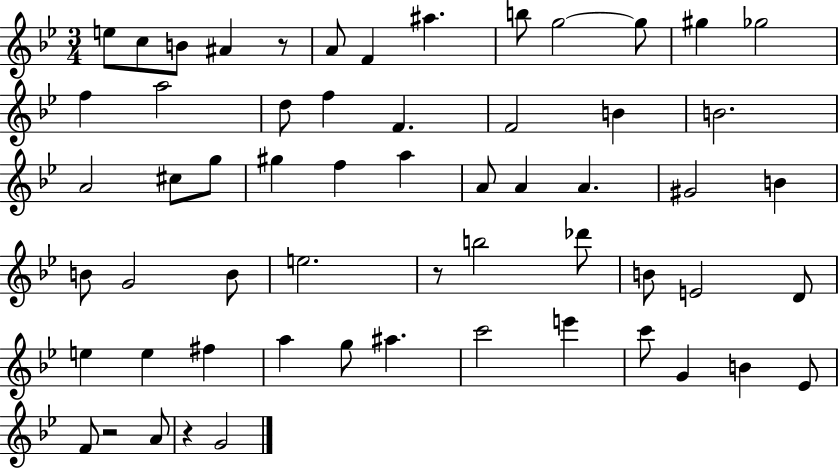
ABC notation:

X:1
T:
M:3/4
L:1/8
K:Bb
=e c =B ^A2 z | A F2 ^a3 | =b g4- g | ^g2 _g4 |
f2 a4 | d f2 F3 | F4 =B2 | =B6 |
A4 ^c g | ^g2 f2 a2 | A A2 A3 | ^G4 =B2 |
=B G4 =B | =e6 | z =b4 _d' | =B =E4 D |
=e2 =e2 ^f2 | a2 g ^a3 | c'4 =e'2 | c' G2 =B2 E |
F z4 A | z2 G4 |]